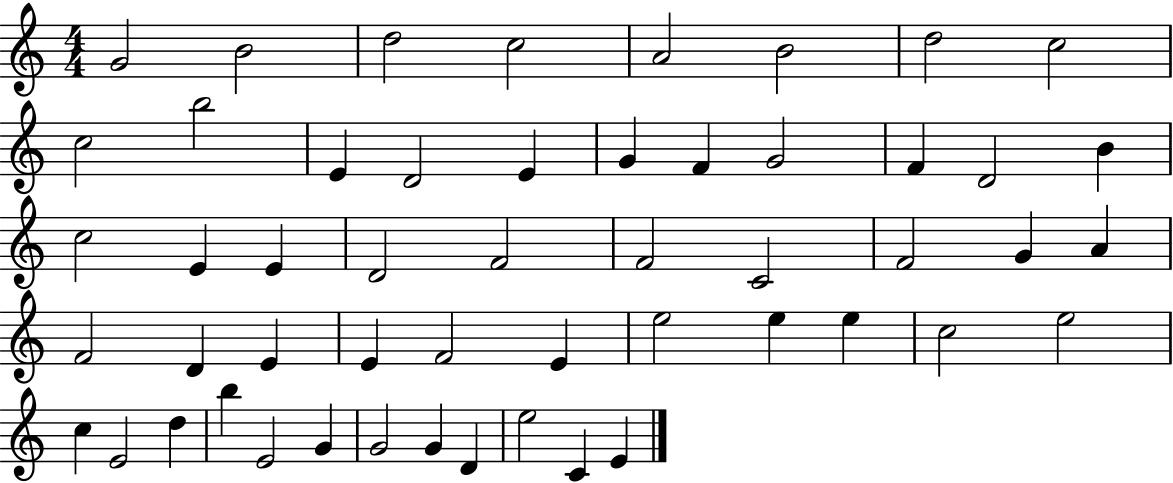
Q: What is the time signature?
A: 4/4